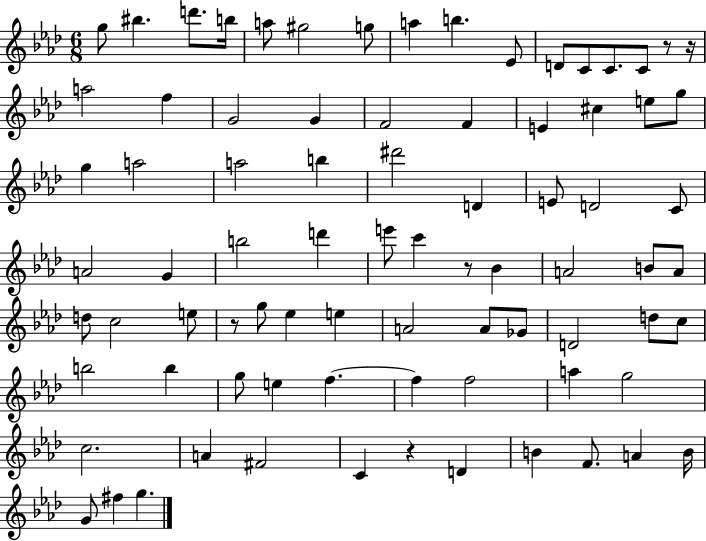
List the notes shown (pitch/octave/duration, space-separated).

G5/e B#5/q. D6/e. B5/s A5/e G#5/h G5/e A5/q B5/q. Eb4/e D4/e C4/e C4/e. C4/e R/e R/s A5/h F5/q G4/h G4/q F4/h F4/q E4/q C#5/q E5/e G5/e G5/q A5/h A5/h B5/q D#6/h D4/q E4/e D4/h C4/e A4/h G4/q B5/h D6/q E6/e C6/q R/e Bb4/q A4/h B4/e A4/e D5/e C5/h E5/e R/e G5/e Eb5/q E5/q A4/h A4/e Gb4/e D4/h D5/e C5/e B5/h B5/q G5/e E5/q F5/q. F5/q F5/h A5/q G5/h C5/h. A4/q F#4/h C4/q R/q D4/q B4/q F4/e. A4/q B4/s G4/e F#5/q G5/q.